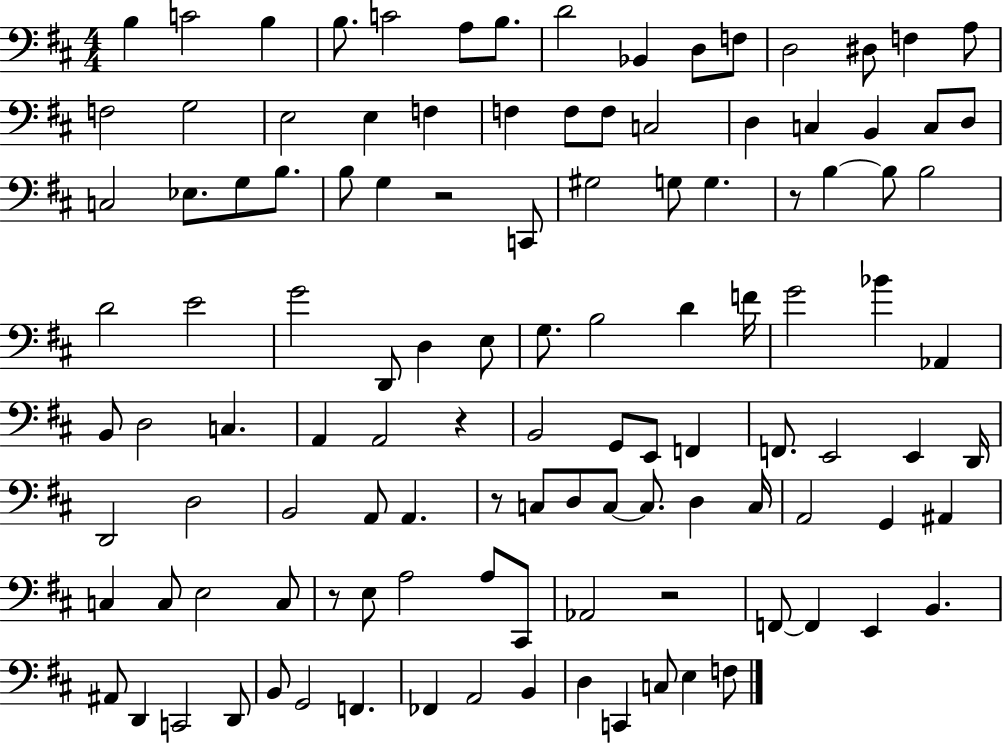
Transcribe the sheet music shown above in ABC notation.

X:1
T:
M:4/4
L:1/8
K:D clef=bass
B,2 =C4 B,2 | B,3/2 =C4 A, B,3/2 | D4 _B,,2 D, =F, | D,4 ^D, =F,2 A, |
=F,4 G,4 | E,4 E,2 =F,2 | =F,2 =F, =F, =C,4 | D,2 =C,2 B,,2 =C, D, |
=C,4 _E,3/2 G, B,3/2 | B, G,2 z4 =C,, | ^G,4 =G, =G,3 | z B,2- B, B,4 |
D4 E4 | G4 D,, D,2 E, | G,3/2 B,4 D2 =F/2 | G4 _B2 _A,,2 |
B,, D,4 =C,3 | A,,2 A,,4 z2 | B,,4 G,, E,, =F,,2 | =F,,3/2 E,,4 E,,2 D,,/2 |
D,,4 D,4 | B,,4 A,, A,,3 | z =C, D, =C,- =C,3/2 D,2 =C,/2 | A,,4 G,,2 ^A,,2 |
=C,2 =C, E,4 =C, | z E, A,4 A, C,, | _A,,4 z4 | =F,,- =F,,2 E,,2 B,,3 |
^A,, D,,2 =C,,4 D,, | B,, G,,4 =F,,3 | _F,,2 A,,4 B,,2 | D,2 =C,,2 =C, E,2 =F, |]